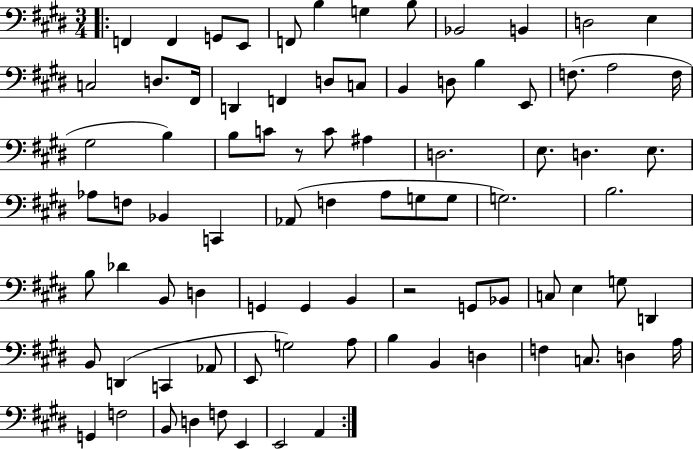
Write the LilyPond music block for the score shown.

{
  \clef bass
  \numericTimeSignature
  \time 3/4
  \key e \major
  \repeat volta 2 { \bar ".|:" f,4 f,4 g,8 e,8 | f,8 b4 g4 b8 | bes,2 b,4 | d2 e4 | \break c2 d8. fis,16 | d,4 f,4 d8 c8 | b,4 d8 b4 e,8 | f8.( a2 f16 | \break gis2 b4) | b8 c'8 r8 c'8 ais4 | d2. | e8. d4. e8. | \break aes8 f8 bes,4 c,4 | aes,8( f4 a8 g8 g8 | g2.) | b2. | \break b8 des'4 b,8 d4 | g,4 g,4 b,4 | r2 g,8 bes,8 | c8 e4 g8 d,4 | \break b,8 d,4( c,4 aes,8 | e,8 g2) a8 | b4 b,4 d4 | f4 c8. d4 a16 | \break g,4 f2 | b,8 d4 f8 e,4 | e,2 a,4 | }
}